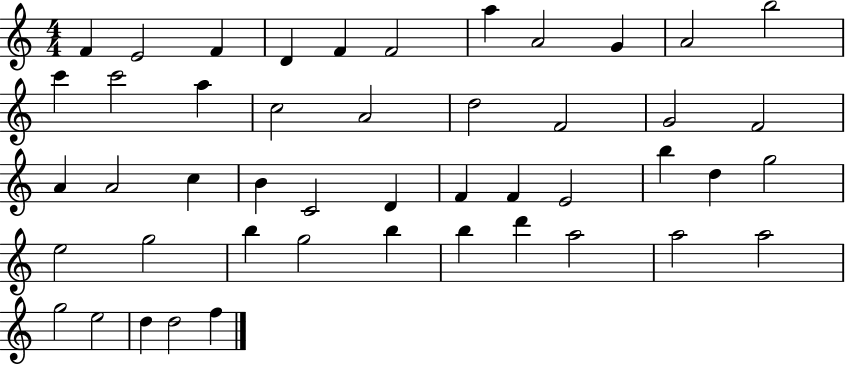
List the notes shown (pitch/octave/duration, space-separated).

F4/q E4/h F4/q D4/q F4/q F4/h A5/q A4/h G4/q A4/h B5/h C6/q C6/h A5/q C5/h A4/h D5/h F4/h G4/h F4/h A4/q A4/h C5/q B4/q C4/h D4/q F4/q F4/q E4/h B5/q D5/q G5/h E5/h G5/h B5/q G5/h B5/q B5/q D6/q A5/h A5/h A5/h G5/h E5/h D5/q D5/h F5/q